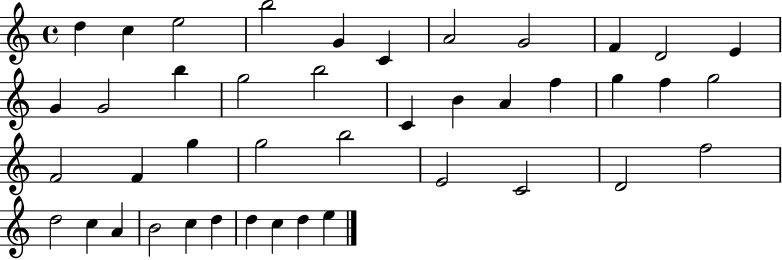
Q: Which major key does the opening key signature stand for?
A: C major